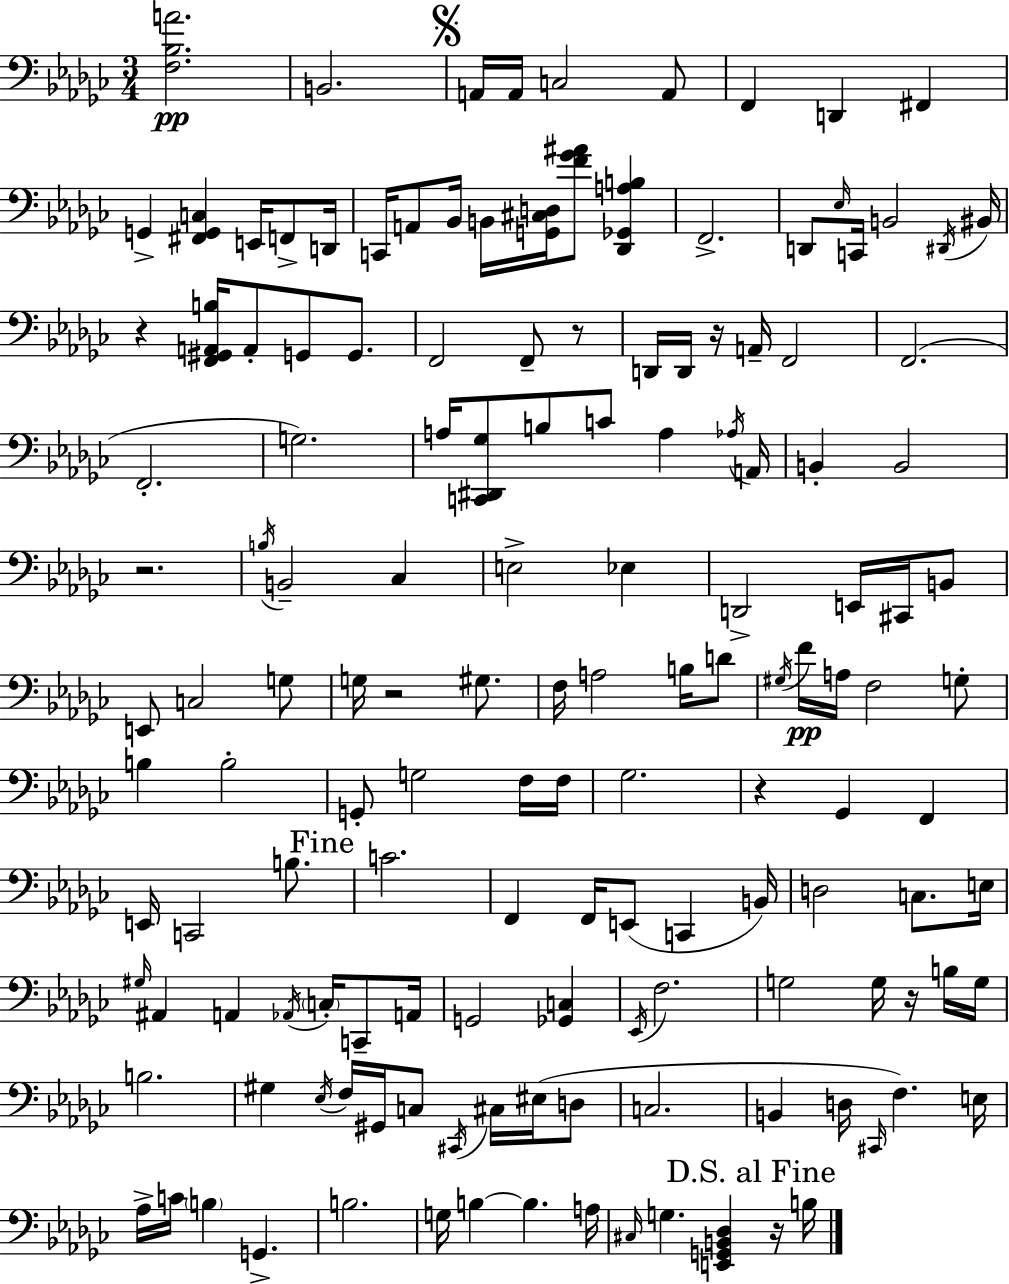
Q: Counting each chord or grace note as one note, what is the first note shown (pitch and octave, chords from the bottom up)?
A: [F3,Bb3,A4]